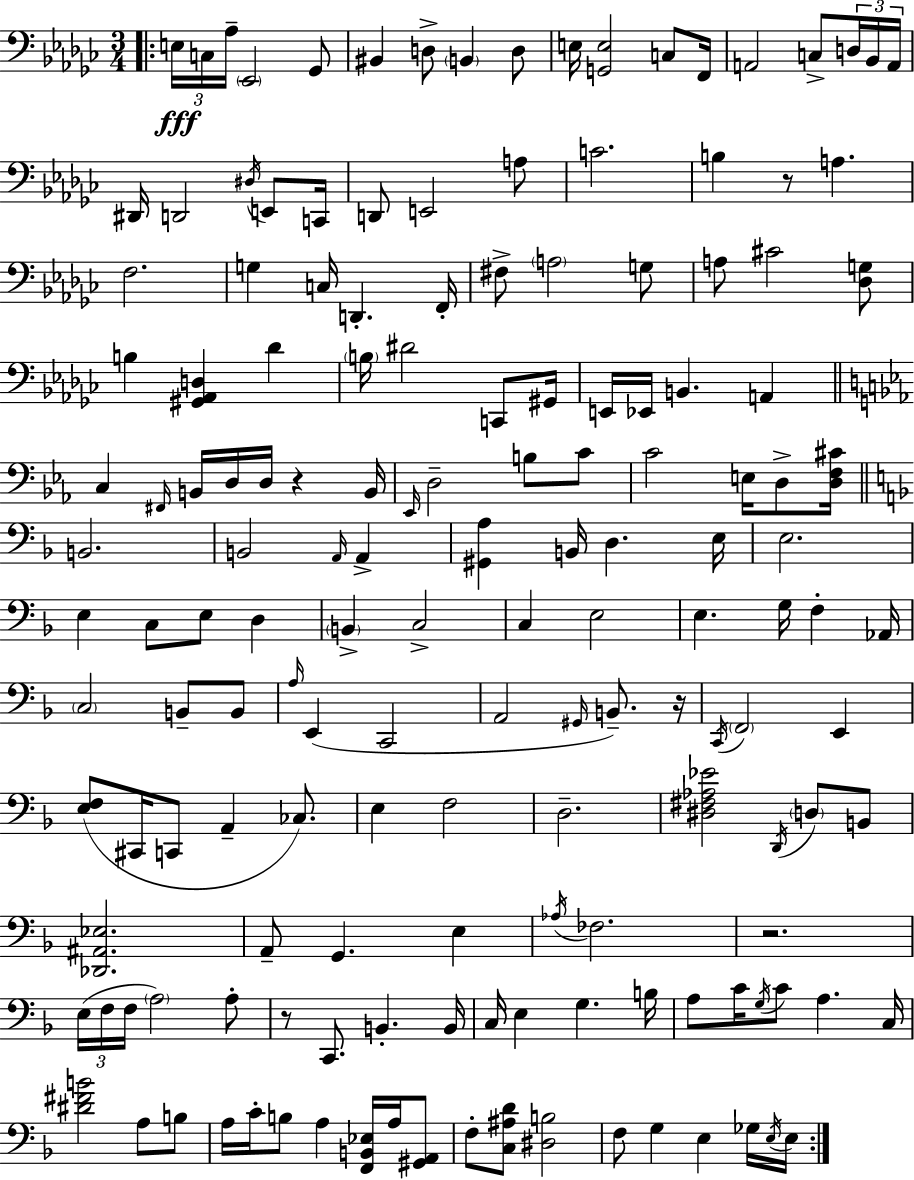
{
  \clef bass
  \numericTimeSignature
  \time 3/4
  \key ees \minor
  \repeat volta 2 { \bar ".|:" \tuplet 3/2 { e16\fff c16 aes16-- } \parenthesize ees,2 ges,8 | bis,4 d8-> \parenthesize b,4 d8 | e16 <g, e>2 c8 f,16 | a,2 c8-> \tuplet 3/2 { d16 bes,16 a,16 } | \break dis,16 d,2 \acciaccatura { dis16 } e,8 c,16 | d,8 e,2 a8 | c'2. | b4 r8 a4. | \break f2. | g4 c16 d,4.-. f,16-. | fis8-> \parenthesize a2 g8 | a8 cis'2 <des g>8 | \break b4 <gis, aes, d>4 des'4 | \parenthesize b16 dis'2 c,8 gis,16 | e,16 ees,16 b,4. a,4 | \bar "||" \break \key c \minor c4 \grace { fis,16 } b,16 d16 d16 r4 b,16 | \grace { ees,16 } d2-- b8 c'8 | c'2 e16 d8-> <d f cis'>16 | \bar "||" \break \key f \major b,2. | b,2 \grace { a,16 } a,4-> | <gis, a>4 b,16 d4. e16 | e2. | \break e4 c8 e8 d4 | \parenthesize b,4-> c2-> | c4 e2 | e4. g16 f4-. aes,16 | \break \parenthesize c2 b,8-- b,8 | \grace { a16 } e,4( c,2 | a,2 \grace { gis,16 }) b,8.-- r16 | \acciaccatura { c,16 } \parenthesize f,2 e,4 | \break <e f>8( cis,16 c,8 a,4-- ces8.) | e4 f2 | d2.-- | <dis fis aes ees'>2 \acciaccatura { d,16 } \parenthesize d8 b,8 | \break <des, ais, ees>2. | a,8-- g,4. e4 | \acciaccatura { aes16 } fes2. | r2. | \break \tuplet 3/2 { e16( f16 f16 } \parenthesize a2) a8-. | r8 c,8. b,4.-. b,16 | c16 e4 g4. b16 | a8 c'16 \acciaccatura { g16 } c'8 a4. c16 | \break <dis' fis' b'>2 a8 b8 | a16 c'16-. b8 a4 <f, b, ees>16 a16 <gis, a,>8 | f8-. <c ais d'>8 <dis b>2 | f8 g4 e4 ges16 \acciaccatura { e16 } e16 | \break }
}